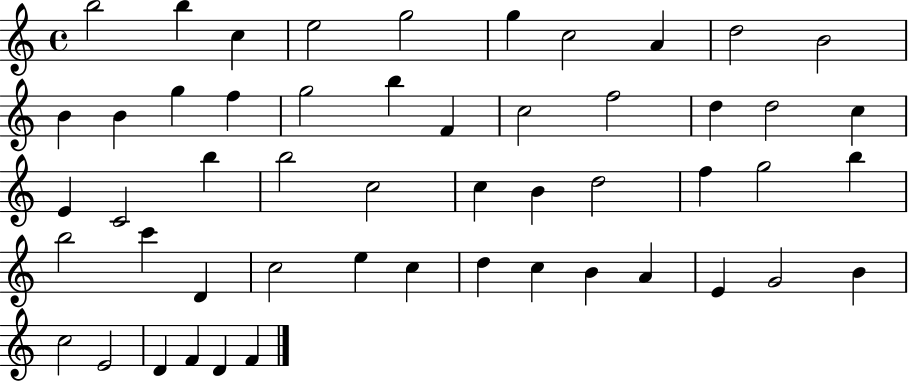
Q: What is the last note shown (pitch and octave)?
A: F4